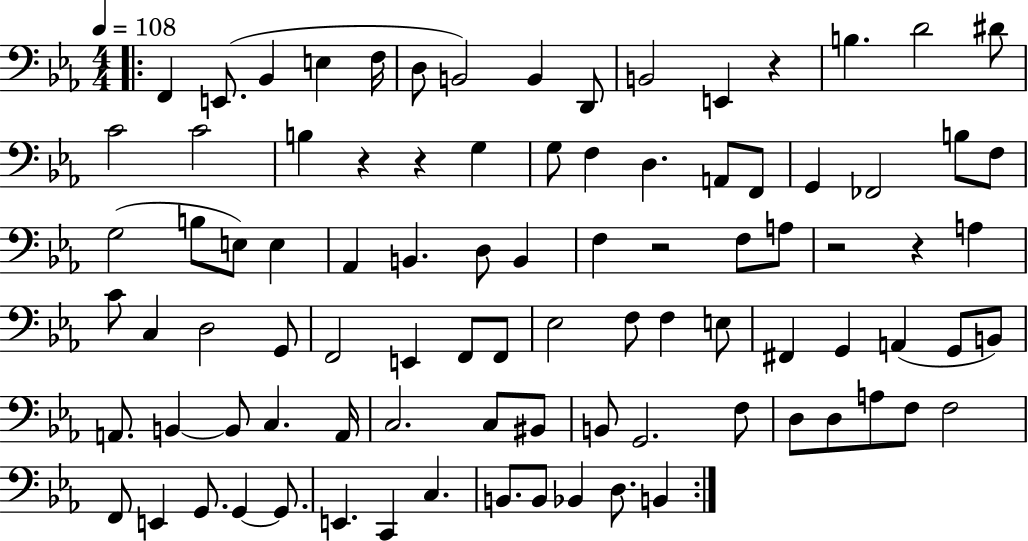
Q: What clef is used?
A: bass